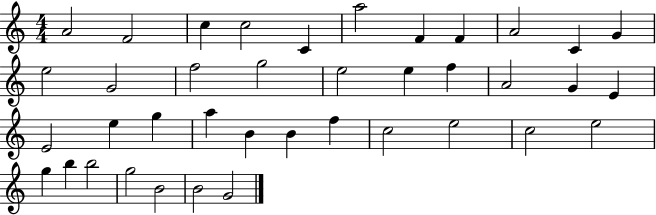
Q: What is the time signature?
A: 4/4